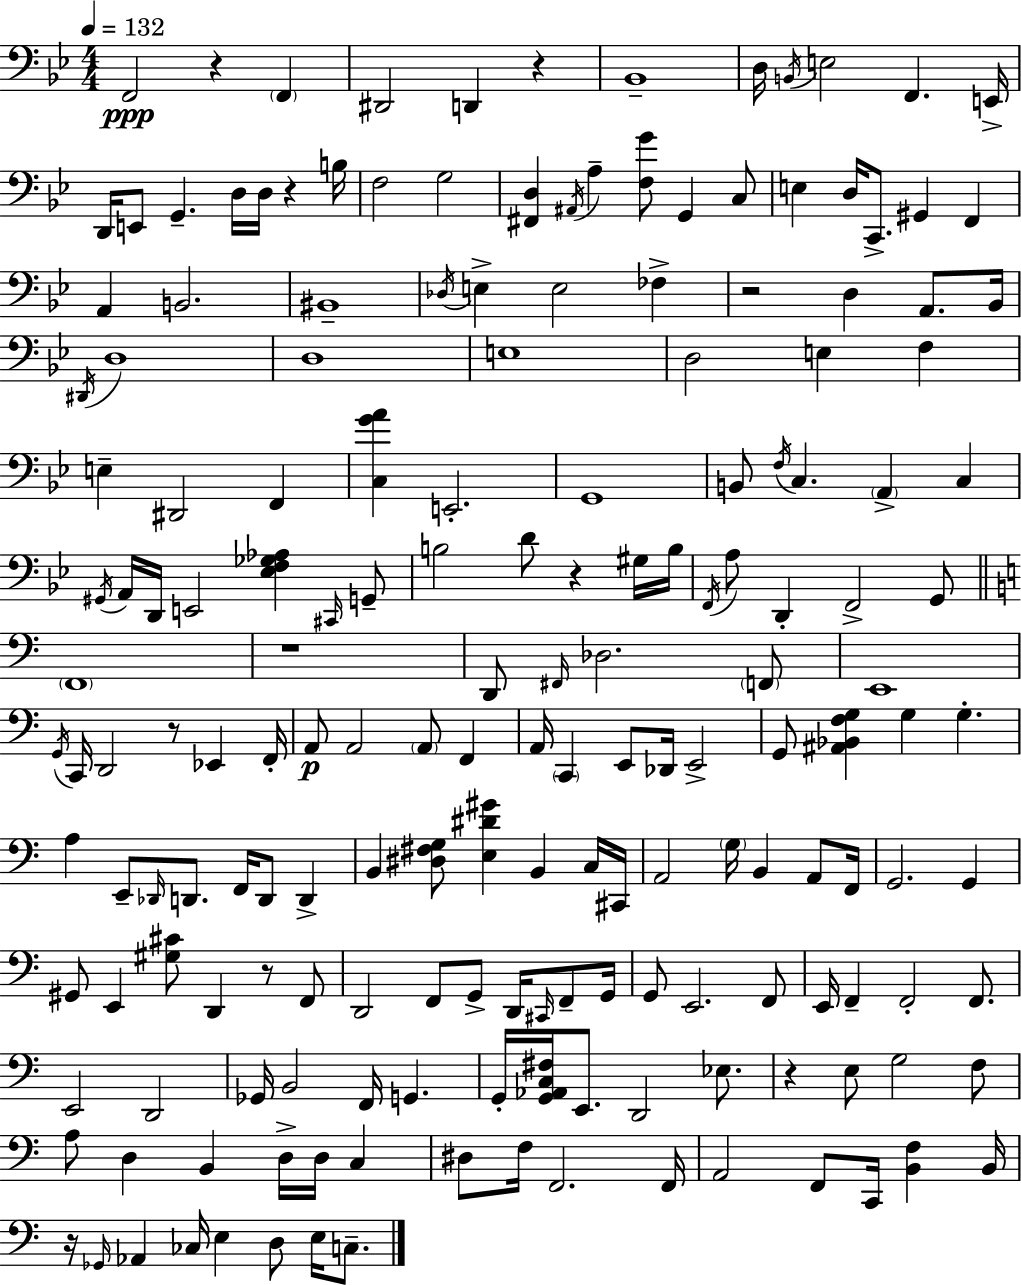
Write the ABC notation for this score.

X:1
T:
M:4/4
L:1/8
Q:1/4=132
K:Gm clef=bass
!ppp!F,,4 z2 F,,2 | ^D,,4 =D,,2 z2 | !tenuto!B,,8 | D,/2 {/=B,,/2} =E,4 F,,3 !accent!=E,,/2 |
D,,/2 =E,, !tenuto!G,,3 D,/2 D,/2 z2 =B,/2 | F,4 G,4 | [^F,,D,]2 {/^A,,/2} !tenuto!=A,2 [=F,G] G,,2 C, | =E,2 D,/2 !accent!C,,3/2 ^G,,2 F,,2 |
A,,2 =B,,6 | !tenuto!^B,,8 | {/_D,/2} !accent!=E,2 =E,4 !accent!_F,2 | z4 D,2 A,,3/2 B,,/2 |
{/^D,,/2} =D,8 | D,8 | =E,8 | D,4 =E,2 F,2 |
!tenuto!=E,2 ^D,,4 F,,2 | [C,GA]2 .=E,,6 | G,,8 | =B,, {/F,/2} C,3 !accent!A,,2 C,2 |
{/^G,,/2} A,,/2 D,,/2 =E,,4 [_E,F,_G,_A,]2 {^C,,/2} !tenuto!=G,, | =B,4 D z2 ^G,/2 =B,/2 | {/F,,/2} A, .D,,2 !accent!F,,4 G,, ||
K:C clef=bass
F,,8 | z8 | D,, {^F,,/2} _D,6 =F,, | E,,8 |
{/G,,/2} C,,/2 D,,4 z _E,,2 .F,,/2 | !p!A,, A,,4 A,, F,,2 | A,,/2 C,,2 E,, _D,,/2 !accent!E,,4 | G,, [^A,,_B,,F,G,]2 G,2 .G,3 |
A,2 !tenuto!E,, {_D,,/2} =D,,3/2 F,,/2 =D,, !accent!=D,,2 | B,,2 [^D,^F,G,] [E,^D^G]2 B,,2 C,/2 ^C,,/2 | A,,4 G,/2 B,,2 A,, F,,/2 | G,,6 G,,2 |
^G,, E,,2 [^G,^C] D,,2 z F,, | D,,4 F,, !accent!G,, D,,/2 {^C,,/2} !tenuto!F,, G,,/2 | G,, E,,6 F,, | E,,/2 !tenuto!F,,2 .F,,4 F,,3/2 |
E,,4 D,,4 | _G,,/2 B,,4 F,,/2 =G,,3 | .G,,/2 [G,,_A,,C,^F,]/2 E,,3/2 D,,4 _E,3/2 | z2 E, G,4 F, |
A, D,2 B,,2 !accent!D,/2 D,/2 C,2 | ^D, F,/2 F,,6 F,,/2 | A,,4 F,, C,,/2 [B,,F,]2 B,,/2 | z/2 {_G,,/2} _A,,2 _C,/2 E,2 D, E,/2 !tenuto!=C,3/2 |]